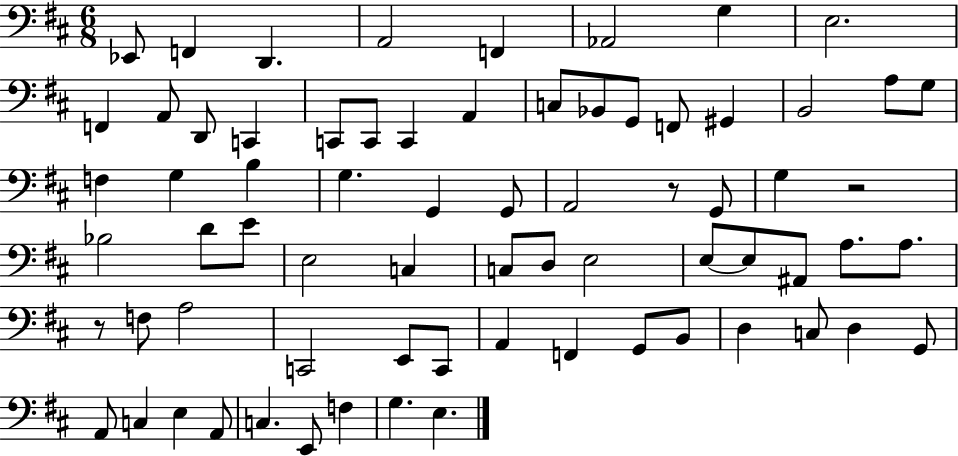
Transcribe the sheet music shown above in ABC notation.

X:1
T:
M:6/8
L:1/8
K:D clef=bass
_E,, =F,,2 D,,3 | A,,4 =F,,2 | _A,,4 G,2 | E,6 |
=F,,2 A,, D,, =C,,2 | =C,, =C,, =C,,2 A,,2 | =C, _B,, G,, =F,, ^G,,2 | B,,4 A, G, |
=F,2 G,2 B,2 | G,3 G,,2 G,, | A,,4 z G,, | G,2 z4 |
_B,4 D E | E,4 =C,2 | =C, D, E,4 | E,- E, ^A,, =A,3/2 =A,3/2 |
z =F, A,4 | =C,,4 E,, =C,, | A,,2 =F,,2 G,, B,, | D,2 =C, D,2 G,, |
A,, =C,2 E,2 A,, | =C,3 E,, =F,2 | G,3 E,3 |]